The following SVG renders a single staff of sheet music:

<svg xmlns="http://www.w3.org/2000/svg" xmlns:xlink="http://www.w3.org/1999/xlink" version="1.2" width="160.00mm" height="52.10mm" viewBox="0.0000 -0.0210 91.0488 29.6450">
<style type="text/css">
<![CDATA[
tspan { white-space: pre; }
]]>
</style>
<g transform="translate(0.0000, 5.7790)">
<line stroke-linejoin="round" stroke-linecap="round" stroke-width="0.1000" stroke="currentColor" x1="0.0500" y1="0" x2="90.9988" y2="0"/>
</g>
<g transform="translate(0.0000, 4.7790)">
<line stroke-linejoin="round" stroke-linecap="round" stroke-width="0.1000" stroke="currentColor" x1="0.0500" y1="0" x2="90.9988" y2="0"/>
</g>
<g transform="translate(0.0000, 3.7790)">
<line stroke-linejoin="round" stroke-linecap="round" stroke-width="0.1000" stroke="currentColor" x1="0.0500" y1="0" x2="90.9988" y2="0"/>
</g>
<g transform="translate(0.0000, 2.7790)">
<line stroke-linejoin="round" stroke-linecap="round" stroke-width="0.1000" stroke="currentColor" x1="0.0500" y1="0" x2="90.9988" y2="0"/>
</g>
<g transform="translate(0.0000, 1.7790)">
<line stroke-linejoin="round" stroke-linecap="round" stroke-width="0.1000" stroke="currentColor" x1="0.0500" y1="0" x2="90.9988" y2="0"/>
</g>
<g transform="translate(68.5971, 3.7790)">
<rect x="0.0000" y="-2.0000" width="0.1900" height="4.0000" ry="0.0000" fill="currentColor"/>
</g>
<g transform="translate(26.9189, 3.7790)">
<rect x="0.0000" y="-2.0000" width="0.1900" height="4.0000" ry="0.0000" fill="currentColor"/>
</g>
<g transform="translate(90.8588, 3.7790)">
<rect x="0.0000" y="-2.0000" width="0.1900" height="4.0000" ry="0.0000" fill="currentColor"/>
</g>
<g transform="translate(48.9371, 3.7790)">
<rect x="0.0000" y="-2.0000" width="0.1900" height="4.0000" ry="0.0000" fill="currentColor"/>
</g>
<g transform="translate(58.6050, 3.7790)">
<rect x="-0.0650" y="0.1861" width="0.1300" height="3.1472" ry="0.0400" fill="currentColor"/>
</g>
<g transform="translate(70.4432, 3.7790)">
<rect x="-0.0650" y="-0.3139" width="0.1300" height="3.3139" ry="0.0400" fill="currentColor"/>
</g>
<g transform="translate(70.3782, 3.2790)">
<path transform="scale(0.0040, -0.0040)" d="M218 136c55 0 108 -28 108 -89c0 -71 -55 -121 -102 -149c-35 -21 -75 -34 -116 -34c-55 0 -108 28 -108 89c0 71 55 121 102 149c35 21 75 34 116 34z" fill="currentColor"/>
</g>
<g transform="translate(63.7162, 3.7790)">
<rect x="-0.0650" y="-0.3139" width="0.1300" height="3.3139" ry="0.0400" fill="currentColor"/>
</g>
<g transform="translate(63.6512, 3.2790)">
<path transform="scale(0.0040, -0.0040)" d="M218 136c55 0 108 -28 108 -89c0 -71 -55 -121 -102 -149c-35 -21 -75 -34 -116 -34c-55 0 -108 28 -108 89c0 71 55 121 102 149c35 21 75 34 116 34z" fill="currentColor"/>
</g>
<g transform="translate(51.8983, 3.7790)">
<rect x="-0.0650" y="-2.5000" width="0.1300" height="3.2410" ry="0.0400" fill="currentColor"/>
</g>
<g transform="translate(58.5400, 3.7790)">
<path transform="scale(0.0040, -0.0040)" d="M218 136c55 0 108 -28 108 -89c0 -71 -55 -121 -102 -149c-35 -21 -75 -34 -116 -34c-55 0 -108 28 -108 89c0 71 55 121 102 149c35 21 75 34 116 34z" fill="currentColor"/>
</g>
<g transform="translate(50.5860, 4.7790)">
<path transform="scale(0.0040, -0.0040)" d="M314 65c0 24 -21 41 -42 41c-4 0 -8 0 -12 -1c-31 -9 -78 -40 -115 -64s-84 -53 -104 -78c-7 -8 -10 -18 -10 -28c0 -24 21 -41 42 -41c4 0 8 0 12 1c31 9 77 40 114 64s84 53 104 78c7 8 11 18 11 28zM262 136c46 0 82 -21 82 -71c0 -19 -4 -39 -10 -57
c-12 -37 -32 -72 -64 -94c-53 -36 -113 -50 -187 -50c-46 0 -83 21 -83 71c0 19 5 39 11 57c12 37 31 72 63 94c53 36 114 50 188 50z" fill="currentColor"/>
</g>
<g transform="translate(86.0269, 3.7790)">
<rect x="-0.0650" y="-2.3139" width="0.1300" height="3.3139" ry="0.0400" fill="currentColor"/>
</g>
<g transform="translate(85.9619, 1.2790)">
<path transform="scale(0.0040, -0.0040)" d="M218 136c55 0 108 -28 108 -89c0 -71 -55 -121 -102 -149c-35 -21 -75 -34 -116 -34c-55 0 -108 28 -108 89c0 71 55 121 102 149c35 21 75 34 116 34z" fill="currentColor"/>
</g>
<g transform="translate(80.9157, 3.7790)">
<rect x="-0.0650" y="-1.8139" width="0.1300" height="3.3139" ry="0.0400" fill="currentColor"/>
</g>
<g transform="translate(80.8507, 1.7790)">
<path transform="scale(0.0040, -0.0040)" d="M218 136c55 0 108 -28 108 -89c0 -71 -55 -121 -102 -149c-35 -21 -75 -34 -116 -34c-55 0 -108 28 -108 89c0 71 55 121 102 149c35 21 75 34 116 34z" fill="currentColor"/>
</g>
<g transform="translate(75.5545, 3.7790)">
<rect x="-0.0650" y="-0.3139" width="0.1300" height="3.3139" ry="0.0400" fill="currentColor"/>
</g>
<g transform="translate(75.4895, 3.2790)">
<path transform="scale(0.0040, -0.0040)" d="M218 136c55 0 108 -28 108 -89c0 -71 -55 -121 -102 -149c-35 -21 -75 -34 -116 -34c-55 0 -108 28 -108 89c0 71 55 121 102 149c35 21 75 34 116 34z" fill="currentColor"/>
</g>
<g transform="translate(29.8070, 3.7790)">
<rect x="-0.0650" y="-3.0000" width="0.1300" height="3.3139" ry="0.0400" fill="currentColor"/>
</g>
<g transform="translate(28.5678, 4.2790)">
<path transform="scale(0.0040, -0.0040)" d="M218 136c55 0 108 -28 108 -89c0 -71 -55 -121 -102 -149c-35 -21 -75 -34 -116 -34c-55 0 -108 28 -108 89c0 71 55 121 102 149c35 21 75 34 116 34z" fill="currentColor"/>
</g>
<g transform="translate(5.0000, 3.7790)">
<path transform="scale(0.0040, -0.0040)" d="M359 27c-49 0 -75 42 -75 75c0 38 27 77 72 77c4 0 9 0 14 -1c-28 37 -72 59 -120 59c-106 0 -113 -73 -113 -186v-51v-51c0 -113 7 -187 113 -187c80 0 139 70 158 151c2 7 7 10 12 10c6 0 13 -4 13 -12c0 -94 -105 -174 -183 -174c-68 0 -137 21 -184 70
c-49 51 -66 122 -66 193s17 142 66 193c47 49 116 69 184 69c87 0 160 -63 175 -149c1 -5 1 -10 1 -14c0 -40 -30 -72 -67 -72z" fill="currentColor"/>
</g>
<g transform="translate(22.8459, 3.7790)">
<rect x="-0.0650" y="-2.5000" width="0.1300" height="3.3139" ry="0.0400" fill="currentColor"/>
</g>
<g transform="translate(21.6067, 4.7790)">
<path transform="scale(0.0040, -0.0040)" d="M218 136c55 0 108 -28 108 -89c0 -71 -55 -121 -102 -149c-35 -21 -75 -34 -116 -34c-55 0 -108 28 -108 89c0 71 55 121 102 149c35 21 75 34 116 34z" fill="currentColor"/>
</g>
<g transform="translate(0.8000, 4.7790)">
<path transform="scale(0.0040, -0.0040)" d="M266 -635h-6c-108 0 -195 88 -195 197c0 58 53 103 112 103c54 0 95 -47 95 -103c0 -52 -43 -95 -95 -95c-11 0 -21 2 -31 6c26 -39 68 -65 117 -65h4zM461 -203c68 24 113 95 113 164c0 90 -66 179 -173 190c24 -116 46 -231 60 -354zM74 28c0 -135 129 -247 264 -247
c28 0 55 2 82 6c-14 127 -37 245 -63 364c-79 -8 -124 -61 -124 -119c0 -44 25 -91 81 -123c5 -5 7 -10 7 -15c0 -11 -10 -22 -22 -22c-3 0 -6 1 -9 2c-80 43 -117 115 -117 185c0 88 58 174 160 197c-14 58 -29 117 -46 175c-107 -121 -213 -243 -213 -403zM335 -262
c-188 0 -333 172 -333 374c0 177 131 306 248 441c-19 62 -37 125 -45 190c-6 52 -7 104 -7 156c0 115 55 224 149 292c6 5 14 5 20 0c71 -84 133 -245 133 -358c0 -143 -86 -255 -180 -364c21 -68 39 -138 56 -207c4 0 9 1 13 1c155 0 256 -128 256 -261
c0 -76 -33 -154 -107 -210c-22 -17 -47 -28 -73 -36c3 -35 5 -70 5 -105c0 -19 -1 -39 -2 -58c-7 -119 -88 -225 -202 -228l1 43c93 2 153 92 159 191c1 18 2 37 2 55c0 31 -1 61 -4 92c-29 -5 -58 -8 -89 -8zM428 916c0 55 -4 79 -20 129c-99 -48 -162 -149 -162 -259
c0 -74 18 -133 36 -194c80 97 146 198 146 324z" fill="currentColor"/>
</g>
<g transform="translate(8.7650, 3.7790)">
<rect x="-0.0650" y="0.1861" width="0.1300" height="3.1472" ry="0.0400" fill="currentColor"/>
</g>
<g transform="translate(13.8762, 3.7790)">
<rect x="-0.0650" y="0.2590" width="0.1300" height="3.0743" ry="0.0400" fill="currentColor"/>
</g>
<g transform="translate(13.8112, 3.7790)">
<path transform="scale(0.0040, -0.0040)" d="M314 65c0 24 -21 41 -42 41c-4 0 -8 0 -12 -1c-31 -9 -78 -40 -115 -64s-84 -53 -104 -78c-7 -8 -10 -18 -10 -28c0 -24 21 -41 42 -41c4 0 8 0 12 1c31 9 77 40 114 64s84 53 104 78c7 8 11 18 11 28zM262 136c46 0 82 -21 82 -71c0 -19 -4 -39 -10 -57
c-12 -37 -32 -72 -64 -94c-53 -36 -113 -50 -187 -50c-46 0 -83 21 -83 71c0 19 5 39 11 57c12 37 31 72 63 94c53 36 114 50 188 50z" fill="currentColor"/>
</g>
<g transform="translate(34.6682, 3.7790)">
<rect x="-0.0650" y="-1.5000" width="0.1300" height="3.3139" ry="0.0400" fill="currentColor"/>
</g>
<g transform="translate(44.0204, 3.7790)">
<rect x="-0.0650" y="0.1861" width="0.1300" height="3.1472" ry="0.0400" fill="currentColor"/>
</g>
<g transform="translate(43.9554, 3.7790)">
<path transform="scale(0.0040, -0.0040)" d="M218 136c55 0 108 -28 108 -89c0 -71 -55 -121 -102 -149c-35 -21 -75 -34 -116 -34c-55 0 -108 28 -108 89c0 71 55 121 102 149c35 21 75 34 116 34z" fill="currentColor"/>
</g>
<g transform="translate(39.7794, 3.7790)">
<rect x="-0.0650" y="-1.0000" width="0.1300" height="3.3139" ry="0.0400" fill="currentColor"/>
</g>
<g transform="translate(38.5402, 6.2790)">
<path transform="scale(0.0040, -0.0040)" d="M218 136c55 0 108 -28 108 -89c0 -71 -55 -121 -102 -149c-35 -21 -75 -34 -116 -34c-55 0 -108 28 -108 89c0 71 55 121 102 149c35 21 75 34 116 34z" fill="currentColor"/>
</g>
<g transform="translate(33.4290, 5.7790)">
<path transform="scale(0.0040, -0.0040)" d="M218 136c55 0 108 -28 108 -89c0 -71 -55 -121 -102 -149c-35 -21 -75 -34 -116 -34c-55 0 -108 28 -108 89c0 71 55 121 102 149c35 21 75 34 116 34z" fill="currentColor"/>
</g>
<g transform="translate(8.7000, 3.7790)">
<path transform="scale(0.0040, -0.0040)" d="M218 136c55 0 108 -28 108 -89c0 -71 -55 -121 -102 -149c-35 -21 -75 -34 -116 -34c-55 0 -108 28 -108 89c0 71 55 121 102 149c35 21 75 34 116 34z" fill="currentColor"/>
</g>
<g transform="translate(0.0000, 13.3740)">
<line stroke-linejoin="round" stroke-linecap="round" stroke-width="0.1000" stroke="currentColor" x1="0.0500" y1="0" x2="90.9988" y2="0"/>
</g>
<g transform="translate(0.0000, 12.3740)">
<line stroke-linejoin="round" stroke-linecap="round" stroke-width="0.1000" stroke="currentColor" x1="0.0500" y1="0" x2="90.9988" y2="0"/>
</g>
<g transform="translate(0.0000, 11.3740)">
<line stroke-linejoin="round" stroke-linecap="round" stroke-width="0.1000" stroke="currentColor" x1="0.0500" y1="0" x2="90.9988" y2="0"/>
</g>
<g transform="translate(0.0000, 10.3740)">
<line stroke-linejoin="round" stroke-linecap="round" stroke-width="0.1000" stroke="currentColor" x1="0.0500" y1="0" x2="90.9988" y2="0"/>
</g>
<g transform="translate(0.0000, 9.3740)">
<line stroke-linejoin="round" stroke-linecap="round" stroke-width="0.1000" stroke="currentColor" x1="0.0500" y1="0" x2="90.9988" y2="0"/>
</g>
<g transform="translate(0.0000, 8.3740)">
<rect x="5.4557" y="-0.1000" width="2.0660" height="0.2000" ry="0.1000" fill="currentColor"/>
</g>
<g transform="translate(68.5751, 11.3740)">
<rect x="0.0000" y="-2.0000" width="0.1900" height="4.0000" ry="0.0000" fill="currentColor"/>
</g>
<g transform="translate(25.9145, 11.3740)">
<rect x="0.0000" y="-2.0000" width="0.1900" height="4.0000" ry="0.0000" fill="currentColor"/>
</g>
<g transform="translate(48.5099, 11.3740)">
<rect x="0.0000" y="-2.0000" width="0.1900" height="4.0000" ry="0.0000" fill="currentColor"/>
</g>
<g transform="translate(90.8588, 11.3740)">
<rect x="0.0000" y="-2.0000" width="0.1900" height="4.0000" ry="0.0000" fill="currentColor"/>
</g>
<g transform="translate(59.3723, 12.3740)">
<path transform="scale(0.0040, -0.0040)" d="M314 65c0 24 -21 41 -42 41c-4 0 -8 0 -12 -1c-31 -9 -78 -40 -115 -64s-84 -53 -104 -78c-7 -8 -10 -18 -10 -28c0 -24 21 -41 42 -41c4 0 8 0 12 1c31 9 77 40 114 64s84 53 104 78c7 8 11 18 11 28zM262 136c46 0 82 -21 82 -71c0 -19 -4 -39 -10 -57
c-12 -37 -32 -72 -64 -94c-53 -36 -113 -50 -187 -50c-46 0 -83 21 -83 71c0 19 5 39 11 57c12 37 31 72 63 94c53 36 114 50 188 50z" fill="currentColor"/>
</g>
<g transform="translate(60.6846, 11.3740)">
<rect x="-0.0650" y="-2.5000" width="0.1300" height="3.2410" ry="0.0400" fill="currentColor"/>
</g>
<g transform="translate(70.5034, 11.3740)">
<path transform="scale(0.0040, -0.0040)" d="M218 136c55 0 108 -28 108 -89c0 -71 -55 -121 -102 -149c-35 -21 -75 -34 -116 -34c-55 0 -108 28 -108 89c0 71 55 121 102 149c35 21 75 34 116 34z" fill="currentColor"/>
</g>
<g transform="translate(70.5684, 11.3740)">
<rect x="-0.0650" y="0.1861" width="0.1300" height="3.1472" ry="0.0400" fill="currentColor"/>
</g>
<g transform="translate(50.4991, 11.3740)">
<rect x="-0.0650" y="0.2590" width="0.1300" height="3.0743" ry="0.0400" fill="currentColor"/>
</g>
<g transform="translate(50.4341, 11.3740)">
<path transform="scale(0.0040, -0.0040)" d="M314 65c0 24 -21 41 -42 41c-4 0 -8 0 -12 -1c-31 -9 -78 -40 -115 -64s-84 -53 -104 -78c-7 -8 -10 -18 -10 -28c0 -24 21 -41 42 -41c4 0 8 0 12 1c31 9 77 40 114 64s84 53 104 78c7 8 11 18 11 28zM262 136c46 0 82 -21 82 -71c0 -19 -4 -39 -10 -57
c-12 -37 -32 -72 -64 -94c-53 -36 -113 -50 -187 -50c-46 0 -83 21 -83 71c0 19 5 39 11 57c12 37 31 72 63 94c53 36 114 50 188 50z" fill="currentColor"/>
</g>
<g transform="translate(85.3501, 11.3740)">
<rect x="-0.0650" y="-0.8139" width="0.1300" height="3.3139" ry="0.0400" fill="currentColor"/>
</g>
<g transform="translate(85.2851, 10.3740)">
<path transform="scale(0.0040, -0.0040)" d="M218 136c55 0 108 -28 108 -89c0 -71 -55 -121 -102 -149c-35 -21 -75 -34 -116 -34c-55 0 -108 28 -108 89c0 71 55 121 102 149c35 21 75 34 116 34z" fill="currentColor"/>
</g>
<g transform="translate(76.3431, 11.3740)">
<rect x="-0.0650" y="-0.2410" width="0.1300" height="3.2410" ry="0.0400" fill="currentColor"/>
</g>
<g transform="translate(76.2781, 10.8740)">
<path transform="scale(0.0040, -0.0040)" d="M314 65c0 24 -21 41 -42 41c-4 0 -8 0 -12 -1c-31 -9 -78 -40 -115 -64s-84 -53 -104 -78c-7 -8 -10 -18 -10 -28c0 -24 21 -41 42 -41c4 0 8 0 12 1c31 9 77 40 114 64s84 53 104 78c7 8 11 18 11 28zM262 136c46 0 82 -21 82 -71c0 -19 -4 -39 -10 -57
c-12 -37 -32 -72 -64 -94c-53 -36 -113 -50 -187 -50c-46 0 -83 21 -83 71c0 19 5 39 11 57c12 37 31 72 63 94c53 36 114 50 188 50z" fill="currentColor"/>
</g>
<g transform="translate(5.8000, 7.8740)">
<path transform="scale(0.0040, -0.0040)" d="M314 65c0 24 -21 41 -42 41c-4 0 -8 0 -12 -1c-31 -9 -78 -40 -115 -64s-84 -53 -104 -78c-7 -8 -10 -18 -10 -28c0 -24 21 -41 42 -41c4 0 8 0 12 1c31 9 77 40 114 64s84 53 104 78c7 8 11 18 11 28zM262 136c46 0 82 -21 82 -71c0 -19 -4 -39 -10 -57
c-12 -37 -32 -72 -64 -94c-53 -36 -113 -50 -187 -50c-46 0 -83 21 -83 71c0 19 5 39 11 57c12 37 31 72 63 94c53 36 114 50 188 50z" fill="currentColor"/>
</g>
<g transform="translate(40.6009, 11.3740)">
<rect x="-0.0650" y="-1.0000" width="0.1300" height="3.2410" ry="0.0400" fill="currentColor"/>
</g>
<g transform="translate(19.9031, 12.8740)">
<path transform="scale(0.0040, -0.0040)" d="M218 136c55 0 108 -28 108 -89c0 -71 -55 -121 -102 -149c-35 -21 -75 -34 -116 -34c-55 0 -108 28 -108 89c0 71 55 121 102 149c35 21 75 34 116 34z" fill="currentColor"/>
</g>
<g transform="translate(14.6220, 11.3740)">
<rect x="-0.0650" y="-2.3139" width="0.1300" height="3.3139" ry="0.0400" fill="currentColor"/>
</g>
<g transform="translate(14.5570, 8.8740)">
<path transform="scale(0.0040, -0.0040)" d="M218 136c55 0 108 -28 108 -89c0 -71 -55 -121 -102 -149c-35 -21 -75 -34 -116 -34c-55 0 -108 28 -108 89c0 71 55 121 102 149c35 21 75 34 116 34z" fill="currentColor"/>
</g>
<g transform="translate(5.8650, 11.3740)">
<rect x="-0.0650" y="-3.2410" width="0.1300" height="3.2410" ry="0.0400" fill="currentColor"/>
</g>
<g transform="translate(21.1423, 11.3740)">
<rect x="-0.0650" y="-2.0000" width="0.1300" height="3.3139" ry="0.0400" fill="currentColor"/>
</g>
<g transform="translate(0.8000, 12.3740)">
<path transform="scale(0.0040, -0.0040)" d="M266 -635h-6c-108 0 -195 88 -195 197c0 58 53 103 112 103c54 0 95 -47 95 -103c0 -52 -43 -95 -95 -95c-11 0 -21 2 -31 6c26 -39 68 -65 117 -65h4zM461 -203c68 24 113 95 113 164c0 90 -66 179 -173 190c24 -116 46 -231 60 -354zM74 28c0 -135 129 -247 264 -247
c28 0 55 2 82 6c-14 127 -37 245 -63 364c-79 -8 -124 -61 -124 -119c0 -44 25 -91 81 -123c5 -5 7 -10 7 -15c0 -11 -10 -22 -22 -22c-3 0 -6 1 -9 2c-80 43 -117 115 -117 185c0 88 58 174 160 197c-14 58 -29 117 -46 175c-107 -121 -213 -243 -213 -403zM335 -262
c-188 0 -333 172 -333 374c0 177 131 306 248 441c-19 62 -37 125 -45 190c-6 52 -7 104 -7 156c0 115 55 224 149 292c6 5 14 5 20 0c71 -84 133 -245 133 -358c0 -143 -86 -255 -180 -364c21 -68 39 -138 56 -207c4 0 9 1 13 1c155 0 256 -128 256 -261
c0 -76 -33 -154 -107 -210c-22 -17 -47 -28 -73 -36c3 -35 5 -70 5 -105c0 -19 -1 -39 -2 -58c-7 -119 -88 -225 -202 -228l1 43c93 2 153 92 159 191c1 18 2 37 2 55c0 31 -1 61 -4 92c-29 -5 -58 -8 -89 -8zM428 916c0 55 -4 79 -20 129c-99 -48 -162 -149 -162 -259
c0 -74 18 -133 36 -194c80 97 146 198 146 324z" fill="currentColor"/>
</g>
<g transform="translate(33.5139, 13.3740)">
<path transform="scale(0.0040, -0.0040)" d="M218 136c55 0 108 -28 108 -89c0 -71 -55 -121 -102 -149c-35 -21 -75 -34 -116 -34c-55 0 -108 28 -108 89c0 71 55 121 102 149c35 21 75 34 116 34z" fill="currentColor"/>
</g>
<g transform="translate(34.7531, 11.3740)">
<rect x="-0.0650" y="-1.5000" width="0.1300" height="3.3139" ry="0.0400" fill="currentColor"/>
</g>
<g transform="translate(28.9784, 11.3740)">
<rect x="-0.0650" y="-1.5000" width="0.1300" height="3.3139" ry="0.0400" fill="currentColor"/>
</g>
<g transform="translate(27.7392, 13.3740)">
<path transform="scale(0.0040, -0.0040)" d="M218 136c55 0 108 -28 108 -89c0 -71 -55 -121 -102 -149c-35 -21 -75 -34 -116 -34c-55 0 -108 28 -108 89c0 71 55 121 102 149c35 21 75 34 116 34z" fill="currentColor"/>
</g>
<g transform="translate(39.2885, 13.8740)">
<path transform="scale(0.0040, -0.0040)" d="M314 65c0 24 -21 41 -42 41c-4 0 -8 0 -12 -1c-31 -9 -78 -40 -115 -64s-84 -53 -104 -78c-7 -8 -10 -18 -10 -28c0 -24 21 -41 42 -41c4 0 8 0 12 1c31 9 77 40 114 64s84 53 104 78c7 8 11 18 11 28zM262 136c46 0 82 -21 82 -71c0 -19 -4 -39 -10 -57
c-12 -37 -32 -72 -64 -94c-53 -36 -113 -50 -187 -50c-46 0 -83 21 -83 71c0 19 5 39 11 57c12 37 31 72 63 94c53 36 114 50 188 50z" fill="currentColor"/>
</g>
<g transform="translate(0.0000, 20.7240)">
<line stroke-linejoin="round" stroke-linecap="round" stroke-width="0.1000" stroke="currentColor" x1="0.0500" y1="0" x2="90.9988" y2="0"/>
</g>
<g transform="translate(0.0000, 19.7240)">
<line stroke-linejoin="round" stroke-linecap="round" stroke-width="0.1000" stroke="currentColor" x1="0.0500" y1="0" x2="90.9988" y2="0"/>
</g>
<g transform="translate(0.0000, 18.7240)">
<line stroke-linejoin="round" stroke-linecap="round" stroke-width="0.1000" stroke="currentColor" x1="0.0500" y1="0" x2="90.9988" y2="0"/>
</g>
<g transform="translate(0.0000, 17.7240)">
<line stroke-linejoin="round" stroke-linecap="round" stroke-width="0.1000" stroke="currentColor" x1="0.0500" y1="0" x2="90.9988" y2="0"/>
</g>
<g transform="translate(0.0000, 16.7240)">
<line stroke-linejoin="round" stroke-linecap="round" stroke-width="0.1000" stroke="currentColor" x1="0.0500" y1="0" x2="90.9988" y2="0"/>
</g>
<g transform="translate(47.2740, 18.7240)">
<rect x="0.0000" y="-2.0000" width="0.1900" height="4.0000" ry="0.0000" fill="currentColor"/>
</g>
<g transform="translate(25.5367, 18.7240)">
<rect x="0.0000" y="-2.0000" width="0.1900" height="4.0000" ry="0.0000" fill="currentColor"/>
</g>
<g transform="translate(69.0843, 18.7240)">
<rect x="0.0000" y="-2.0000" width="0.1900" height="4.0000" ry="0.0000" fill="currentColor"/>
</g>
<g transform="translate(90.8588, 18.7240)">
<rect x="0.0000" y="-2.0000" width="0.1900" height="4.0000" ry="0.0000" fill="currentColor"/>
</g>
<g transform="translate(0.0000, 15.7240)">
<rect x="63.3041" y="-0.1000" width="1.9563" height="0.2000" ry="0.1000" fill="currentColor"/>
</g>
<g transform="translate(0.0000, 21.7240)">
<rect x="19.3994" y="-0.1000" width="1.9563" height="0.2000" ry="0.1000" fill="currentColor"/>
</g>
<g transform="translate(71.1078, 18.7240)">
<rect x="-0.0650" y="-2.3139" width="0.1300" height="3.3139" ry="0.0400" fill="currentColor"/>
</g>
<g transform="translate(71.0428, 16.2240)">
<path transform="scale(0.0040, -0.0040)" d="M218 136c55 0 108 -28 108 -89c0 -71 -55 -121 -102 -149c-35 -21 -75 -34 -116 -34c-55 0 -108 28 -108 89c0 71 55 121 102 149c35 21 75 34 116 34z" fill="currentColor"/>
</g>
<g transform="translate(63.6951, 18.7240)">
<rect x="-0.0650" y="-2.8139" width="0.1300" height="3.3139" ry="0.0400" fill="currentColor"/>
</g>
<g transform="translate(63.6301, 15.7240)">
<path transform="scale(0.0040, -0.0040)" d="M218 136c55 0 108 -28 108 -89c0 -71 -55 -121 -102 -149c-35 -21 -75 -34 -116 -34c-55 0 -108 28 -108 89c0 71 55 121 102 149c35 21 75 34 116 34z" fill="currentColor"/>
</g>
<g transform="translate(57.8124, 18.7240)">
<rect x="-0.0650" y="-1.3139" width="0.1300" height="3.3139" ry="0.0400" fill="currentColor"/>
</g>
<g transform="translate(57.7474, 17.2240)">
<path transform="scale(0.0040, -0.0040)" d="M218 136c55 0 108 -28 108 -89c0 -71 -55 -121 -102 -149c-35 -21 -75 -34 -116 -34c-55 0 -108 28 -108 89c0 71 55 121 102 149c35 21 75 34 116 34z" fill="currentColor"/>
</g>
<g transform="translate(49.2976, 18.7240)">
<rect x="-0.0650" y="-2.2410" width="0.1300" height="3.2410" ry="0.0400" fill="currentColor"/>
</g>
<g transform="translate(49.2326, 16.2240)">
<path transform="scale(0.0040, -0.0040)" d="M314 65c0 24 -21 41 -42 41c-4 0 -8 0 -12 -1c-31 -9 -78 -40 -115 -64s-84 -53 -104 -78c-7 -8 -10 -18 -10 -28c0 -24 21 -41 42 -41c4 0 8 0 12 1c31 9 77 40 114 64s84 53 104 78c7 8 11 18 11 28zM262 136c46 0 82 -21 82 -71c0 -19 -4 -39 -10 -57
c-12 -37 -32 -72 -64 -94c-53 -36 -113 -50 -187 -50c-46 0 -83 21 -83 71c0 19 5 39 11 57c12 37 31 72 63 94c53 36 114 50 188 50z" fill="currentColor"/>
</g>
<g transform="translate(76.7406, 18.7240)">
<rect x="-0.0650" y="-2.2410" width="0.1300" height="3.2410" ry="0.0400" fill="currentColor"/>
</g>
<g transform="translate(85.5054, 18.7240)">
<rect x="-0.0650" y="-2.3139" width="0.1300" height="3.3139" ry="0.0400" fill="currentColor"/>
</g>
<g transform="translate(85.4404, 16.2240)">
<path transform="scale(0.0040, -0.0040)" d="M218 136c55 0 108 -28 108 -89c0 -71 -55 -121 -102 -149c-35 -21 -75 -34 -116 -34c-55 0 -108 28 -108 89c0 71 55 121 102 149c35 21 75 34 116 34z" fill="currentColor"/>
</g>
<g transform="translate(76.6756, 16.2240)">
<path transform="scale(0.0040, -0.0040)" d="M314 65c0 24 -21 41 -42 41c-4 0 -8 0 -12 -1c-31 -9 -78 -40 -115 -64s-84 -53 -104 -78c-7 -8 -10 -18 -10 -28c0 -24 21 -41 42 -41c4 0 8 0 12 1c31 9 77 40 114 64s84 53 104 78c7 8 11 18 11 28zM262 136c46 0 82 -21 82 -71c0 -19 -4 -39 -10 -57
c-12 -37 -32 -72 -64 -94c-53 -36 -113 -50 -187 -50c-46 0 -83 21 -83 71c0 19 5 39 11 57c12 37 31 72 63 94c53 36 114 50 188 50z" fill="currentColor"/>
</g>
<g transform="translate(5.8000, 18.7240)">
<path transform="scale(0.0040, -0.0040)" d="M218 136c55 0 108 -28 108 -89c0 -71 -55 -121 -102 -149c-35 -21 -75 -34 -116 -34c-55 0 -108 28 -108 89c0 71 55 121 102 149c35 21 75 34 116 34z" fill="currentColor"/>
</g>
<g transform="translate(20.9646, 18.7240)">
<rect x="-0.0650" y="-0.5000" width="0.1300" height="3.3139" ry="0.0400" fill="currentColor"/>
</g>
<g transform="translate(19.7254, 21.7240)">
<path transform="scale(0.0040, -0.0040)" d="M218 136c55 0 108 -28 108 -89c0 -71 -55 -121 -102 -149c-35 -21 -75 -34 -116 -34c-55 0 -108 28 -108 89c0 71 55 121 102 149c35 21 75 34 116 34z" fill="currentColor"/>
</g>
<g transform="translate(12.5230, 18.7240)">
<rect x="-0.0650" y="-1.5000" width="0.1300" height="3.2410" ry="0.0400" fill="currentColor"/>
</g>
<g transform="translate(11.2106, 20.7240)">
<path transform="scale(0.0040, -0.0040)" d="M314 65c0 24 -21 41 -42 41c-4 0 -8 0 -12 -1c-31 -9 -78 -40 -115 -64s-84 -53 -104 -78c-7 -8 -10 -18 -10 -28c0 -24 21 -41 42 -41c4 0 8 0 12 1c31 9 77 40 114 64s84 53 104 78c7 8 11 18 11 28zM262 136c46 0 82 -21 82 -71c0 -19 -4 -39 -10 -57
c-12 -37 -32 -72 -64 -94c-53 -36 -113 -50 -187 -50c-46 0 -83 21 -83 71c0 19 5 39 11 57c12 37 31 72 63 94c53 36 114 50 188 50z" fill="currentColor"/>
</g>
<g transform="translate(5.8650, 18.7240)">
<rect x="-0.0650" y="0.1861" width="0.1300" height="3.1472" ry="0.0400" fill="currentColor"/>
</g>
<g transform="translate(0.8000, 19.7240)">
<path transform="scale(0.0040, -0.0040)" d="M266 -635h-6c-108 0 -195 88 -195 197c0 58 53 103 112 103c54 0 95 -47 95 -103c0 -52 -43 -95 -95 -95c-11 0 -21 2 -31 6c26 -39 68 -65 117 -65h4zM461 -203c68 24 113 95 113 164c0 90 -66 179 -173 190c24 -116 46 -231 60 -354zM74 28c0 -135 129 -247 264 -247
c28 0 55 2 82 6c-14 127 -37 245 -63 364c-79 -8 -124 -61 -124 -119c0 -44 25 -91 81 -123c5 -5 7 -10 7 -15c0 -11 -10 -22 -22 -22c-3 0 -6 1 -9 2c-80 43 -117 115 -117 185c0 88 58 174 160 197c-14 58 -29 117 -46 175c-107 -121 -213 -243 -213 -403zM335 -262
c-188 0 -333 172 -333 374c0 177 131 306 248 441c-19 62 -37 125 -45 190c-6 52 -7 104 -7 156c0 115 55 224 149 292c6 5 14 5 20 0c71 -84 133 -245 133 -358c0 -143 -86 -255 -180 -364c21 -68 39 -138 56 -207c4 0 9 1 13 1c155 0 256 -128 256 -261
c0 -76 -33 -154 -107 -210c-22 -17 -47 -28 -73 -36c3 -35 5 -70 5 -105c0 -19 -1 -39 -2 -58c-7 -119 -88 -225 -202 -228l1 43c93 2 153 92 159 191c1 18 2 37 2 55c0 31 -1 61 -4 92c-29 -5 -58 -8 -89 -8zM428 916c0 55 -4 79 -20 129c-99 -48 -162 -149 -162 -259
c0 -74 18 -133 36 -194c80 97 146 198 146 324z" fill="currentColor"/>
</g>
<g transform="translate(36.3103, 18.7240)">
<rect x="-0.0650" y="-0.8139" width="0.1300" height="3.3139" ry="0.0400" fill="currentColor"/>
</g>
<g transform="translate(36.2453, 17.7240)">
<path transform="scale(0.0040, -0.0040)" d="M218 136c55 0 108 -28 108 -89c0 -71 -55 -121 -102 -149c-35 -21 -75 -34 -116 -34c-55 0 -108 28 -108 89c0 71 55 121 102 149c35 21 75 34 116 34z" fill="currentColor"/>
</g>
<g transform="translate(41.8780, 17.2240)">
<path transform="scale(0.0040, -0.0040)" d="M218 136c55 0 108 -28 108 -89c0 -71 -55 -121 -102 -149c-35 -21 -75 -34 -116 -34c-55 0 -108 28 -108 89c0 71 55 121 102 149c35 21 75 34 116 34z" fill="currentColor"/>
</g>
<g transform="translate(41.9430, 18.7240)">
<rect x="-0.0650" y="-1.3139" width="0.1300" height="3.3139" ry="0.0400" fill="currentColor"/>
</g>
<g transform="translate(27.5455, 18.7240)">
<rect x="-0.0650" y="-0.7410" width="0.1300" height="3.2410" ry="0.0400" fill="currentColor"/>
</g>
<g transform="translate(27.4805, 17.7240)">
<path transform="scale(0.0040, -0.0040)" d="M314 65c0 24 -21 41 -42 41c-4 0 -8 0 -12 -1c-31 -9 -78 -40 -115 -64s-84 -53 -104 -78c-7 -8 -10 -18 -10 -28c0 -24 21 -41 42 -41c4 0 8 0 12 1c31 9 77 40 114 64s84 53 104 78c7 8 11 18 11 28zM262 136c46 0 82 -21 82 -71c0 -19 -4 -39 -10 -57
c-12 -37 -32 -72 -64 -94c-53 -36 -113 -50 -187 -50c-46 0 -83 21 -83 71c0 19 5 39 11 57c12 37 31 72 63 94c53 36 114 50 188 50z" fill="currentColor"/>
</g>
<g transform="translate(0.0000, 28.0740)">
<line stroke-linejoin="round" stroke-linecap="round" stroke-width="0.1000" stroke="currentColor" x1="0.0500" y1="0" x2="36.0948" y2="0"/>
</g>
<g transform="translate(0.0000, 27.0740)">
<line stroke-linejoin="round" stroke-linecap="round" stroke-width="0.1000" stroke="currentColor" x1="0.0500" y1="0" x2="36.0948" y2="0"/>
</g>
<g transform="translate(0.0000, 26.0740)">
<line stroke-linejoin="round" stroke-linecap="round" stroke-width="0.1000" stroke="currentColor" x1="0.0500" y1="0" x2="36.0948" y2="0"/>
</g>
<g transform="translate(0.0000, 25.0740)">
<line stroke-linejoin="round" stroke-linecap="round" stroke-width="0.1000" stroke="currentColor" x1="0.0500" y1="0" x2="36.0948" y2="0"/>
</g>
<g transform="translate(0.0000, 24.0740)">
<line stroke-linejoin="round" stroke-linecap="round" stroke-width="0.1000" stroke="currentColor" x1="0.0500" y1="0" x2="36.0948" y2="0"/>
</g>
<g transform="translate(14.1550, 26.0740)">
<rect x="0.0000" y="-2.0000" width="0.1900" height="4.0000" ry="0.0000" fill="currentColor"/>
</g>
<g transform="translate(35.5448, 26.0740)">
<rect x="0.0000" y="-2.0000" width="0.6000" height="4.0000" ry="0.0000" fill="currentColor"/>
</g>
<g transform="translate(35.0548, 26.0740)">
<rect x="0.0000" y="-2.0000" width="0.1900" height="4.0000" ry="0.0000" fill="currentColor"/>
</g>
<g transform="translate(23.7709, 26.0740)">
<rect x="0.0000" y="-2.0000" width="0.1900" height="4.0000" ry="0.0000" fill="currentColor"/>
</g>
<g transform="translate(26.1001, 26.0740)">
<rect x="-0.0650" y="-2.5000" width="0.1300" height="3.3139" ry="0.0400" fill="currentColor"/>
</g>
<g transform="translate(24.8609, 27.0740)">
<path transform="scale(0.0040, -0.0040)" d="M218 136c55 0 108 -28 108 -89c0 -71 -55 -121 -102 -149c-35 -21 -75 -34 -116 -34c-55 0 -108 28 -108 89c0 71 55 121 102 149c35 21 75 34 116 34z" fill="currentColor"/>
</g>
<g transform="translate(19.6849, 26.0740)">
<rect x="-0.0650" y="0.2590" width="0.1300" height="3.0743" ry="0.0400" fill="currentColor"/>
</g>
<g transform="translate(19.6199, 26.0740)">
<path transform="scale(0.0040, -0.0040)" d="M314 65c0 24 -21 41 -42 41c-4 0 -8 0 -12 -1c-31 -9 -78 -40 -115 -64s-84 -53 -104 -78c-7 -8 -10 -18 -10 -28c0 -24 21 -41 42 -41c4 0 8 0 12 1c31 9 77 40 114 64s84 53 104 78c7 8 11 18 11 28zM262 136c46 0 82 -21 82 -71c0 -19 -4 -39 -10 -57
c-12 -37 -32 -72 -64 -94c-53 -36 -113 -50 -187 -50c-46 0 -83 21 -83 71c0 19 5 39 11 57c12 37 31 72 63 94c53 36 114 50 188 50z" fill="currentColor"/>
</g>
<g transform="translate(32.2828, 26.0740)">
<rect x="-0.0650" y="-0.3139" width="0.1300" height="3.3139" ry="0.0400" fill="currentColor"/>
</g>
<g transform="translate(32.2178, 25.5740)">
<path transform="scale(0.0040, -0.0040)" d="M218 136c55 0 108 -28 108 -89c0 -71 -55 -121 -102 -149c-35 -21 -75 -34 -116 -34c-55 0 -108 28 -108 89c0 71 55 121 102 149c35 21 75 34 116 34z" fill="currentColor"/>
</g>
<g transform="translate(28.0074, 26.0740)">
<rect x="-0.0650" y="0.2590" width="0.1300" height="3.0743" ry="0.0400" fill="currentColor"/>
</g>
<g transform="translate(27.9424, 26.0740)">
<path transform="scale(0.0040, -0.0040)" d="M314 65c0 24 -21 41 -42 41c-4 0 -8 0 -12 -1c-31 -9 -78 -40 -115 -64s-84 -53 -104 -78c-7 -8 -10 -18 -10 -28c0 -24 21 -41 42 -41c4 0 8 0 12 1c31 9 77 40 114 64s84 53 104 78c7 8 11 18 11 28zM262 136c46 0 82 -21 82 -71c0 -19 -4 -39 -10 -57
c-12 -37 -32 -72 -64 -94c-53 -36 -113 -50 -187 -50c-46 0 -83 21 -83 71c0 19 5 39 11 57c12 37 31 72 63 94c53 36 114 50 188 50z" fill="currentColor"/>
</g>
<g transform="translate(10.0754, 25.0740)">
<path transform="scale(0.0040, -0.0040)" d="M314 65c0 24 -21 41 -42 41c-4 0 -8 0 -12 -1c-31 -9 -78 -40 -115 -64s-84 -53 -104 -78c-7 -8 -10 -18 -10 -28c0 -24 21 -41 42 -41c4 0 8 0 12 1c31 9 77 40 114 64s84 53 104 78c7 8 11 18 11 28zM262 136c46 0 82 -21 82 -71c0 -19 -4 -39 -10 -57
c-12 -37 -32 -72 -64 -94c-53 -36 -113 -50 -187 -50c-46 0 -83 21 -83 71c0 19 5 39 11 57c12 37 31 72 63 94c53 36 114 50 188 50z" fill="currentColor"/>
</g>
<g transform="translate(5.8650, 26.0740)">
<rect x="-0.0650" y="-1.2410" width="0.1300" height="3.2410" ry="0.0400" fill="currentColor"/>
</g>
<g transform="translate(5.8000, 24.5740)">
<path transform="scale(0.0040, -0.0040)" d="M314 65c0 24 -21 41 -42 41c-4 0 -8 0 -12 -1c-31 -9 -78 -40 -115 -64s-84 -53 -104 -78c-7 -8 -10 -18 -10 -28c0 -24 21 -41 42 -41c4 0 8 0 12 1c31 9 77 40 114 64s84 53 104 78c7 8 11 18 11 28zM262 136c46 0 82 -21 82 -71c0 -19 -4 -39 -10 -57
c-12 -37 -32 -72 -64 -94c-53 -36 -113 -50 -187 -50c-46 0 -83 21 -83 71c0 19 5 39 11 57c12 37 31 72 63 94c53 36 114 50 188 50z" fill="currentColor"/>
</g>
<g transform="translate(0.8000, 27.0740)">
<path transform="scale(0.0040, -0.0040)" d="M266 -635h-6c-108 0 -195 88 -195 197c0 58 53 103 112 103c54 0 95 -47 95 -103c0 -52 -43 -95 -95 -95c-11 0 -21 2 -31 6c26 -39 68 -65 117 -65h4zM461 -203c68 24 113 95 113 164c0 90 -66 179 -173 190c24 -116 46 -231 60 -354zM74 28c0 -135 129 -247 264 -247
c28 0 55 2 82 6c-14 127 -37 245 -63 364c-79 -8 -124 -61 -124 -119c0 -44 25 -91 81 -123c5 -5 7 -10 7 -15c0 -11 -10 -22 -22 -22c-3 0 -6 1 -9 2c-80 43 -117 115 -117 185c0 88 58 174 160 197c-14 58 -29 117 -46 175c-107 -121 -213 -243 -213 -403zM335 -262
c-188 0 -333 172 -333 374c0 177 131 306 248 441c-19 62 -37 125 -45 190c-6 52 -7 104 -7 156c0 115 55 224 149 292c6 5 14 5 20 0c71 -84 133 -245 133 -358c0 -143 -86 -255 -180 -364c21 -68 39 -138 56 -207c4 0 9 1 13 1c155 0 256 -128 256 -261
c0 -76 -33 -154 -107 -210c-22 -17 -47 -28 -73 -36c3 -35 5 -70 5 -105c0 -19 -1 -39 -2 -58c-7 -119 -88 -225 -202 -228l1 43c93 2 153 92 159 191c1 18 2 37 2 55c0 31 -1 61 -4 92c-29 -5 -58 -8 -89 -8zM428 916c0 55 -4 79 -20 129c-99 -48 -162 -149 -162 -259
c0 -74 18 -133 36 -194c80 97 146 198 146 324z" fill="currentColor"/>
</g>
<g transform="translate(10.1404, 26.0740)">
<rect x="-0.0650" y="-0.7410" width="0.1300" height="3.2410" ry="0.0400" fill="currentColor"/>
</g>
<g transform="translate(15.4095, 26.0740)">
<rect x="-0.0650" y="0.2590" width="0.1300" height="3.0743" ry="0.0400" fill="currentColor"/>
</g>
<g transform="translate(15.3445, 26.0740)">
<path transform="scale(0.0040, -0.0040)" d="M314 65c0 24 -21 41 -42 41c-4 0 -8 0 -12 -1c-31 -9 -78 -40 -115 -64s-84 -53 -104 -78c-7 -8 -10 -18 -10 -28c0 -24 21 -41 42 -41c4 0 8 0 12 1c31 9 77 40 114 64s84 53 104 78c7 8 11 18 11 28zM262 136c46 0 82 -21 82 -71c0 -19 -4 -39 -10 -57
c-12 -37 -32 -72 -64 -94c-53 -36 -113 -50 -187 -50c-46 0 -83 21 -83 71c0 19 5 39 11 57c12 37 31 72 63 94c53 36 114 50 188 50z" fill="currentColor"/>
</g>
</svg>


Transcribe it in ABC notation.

X:1
T:
M:C
L:1/8
K:C
B2 B4 G2 | A2 E2 D2 B2 | G4 B2 c2 | c2 c2 f2 g2 |
b4 g2 F2 | E2 E2 D4 | B4 G4 | B2 c4 d2 |
B2 E4 C2 | d4 d2 e2 | g4 e2 a2 | g2 g4 g2 |
e4 d4 | B4 B4 | G2 B4 c2 |]